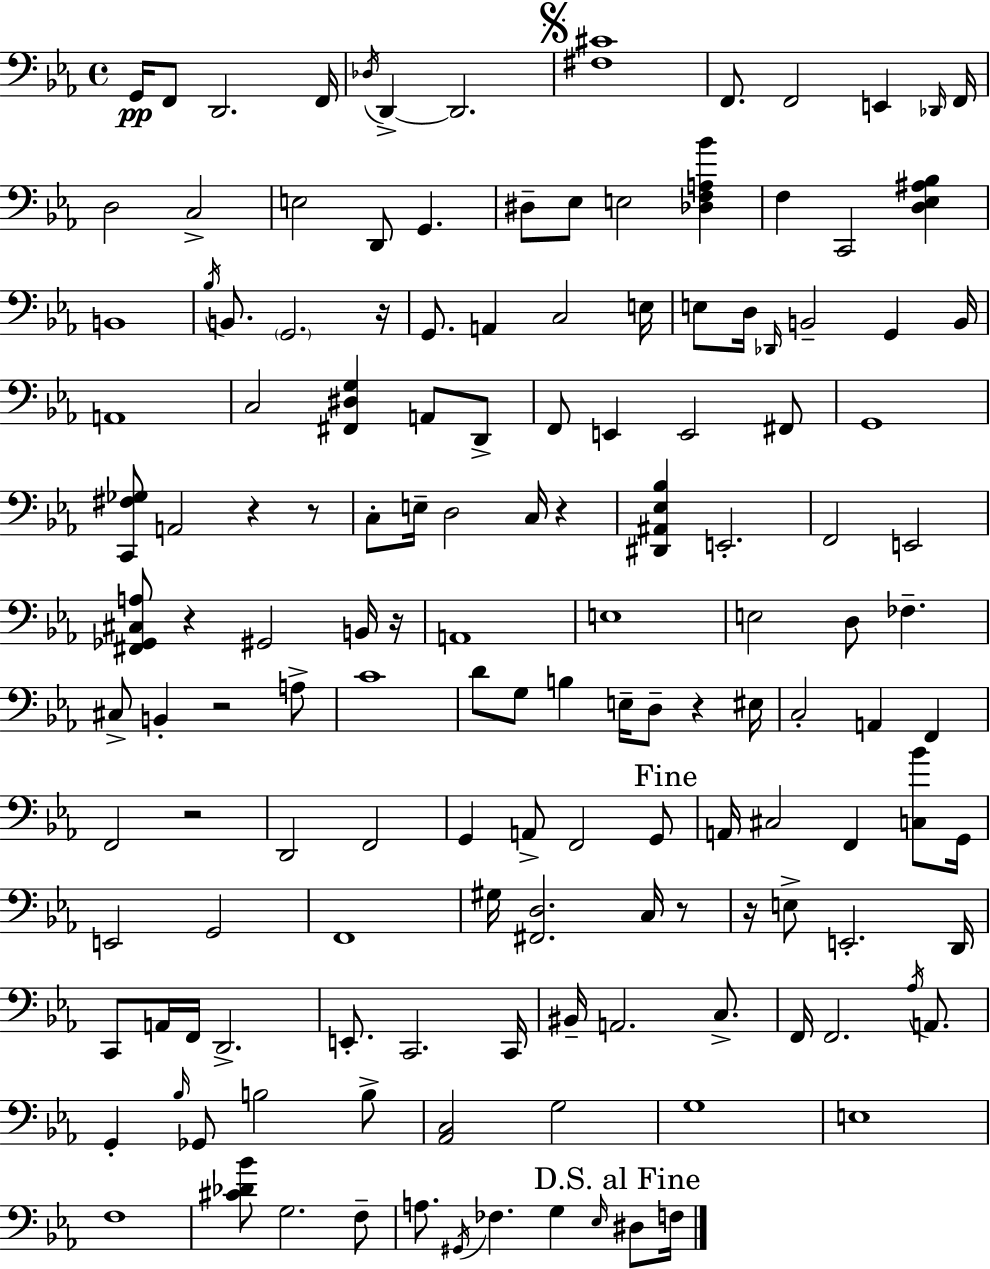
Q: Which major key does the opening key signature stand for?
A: Eb major